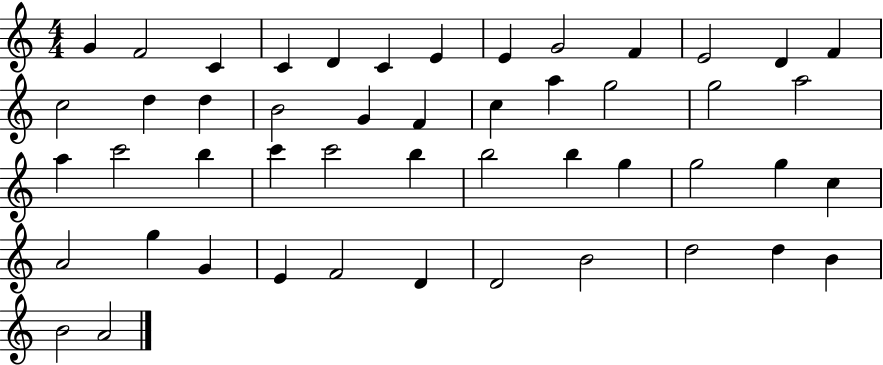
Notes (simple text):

G4/q F4/h C4/q C4/q D4/q C4/q E4/q E4/q G4/h F4/q E4/h D4/q F4/q C5/h D5/q D5/q B4/h G4/q F4/q C5/q A5/q G5/h G5/h A5/h A5/q C6/h B5/q C6/q C6/h B5/q B5/h B5/q G5/q G5/h G5/q C5/q A4/h G5/q G4/q E4/q F4/h D4/q D4/h B4/h D5/h D5/q B4/q B4/h A4/h